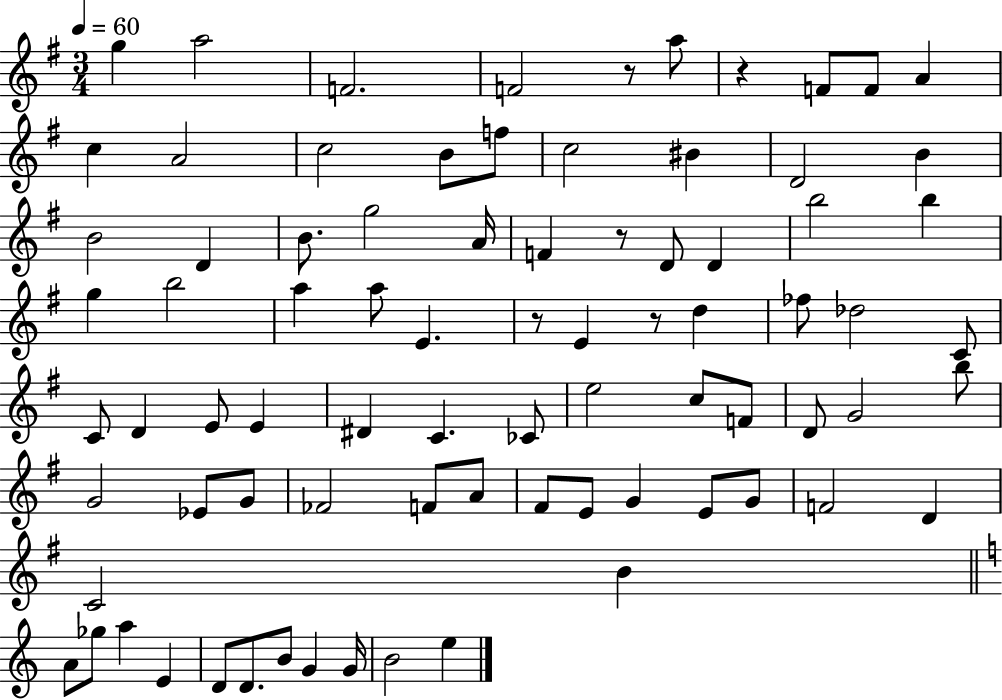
X:1
T:
M:3/4
L:1/8
Q:1/4=60
K:G
g2 a4 | =F6 | =F4 z a | z2 =F =F A2 |
c2 A4 | c4 B =f | c4 ^B2 | D4 B2 |
B4 D2 | B3/2 g4 A/2 | =F2 z D D2 | b4 b2 |
g2 b4 | a2 a E3 | z E2 z d2 | _f _d4 C |
C D2 E E2 | ^D2 C3 _C | e4 c =F | D G4 b |
G4 _E G | _F4 =F A | F E G2 E G | =F4 D2 |
C4 B2 ||
K:Am
A _g a2 E2 | D D3/2 B G2 G/2 | B4 e2 |]